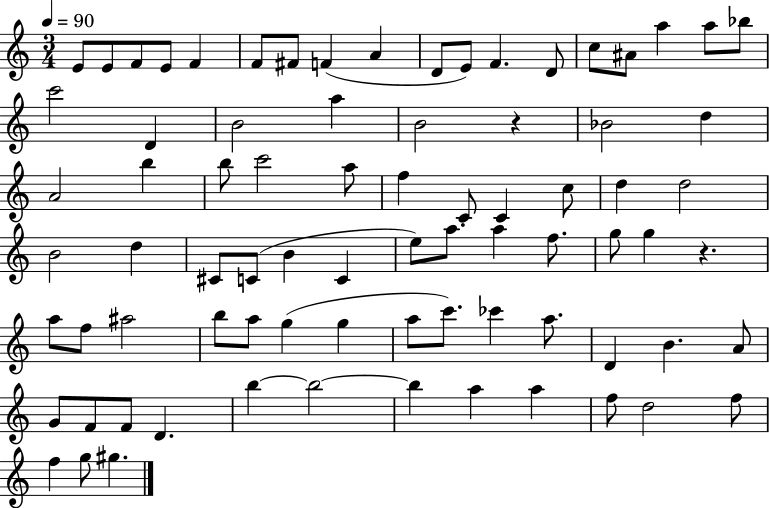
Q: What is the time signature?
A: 3/4